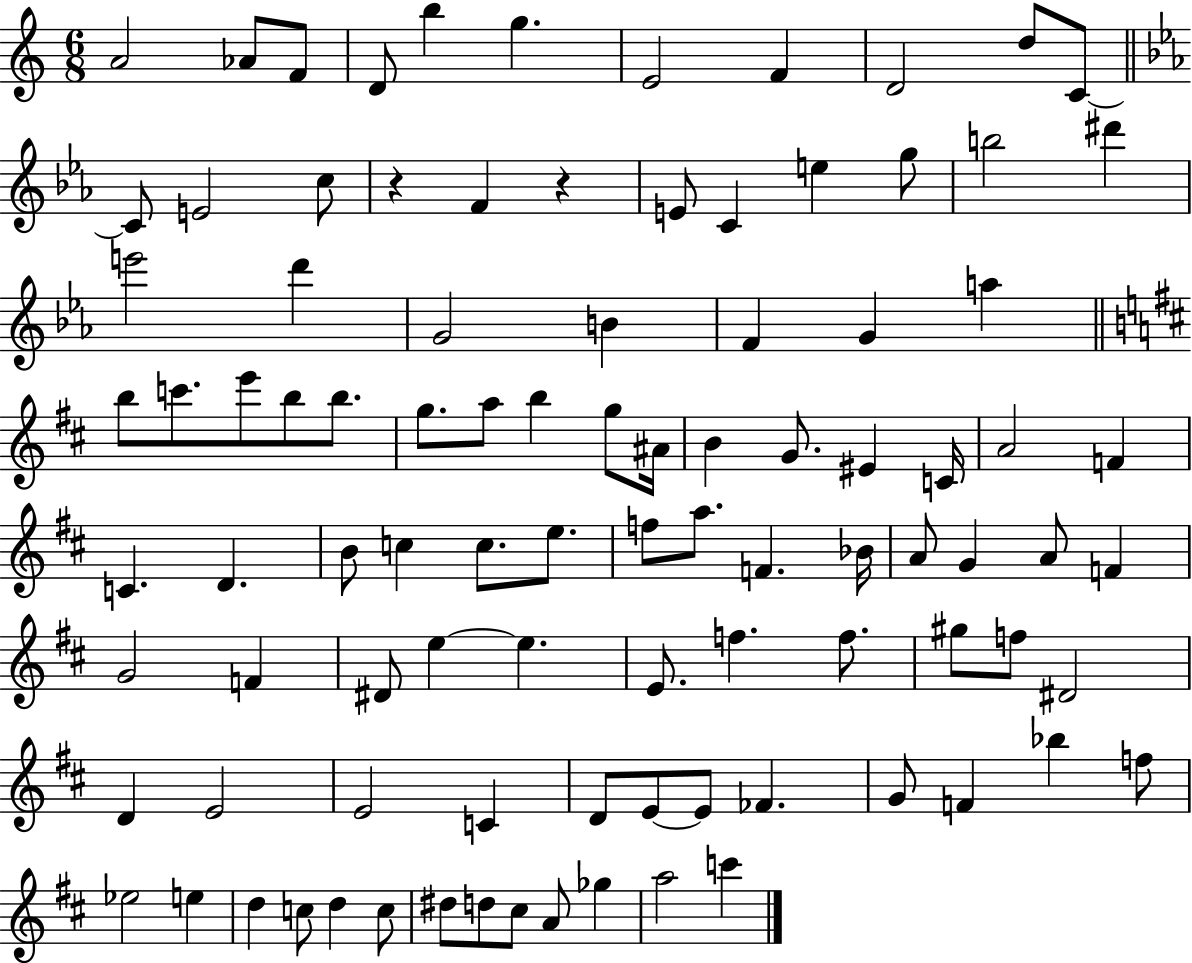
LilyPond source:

{
  \clef treble
  \numericTimeSignature
  \time 6/8
  \key c \major
  a'2 aes'8 f'8 | d'8 b''4 g''4. | e'2 f'4 | d'2 d''8 c'8~ | \break \bar "||" \break \key c \minor c'8 e'2 c''8 | r4 f'4 r4 | e'8 c'4 e''4 g''8 | b''2 dis'''4 | \break e'''2 d'''4 | g'2 b'4 | f'4 g'4 a''4 | \bar "||" \break \key d \major b''8 c'''8. e'''8 b''8 b''8. | g''8. a''8 b''4 g''8 ais'16 | b'4 g'8. eis'4 c'16 | a'2 f'4 | \break c'4. d'4. | b'8 c''4 c''8. e''8. | f''8 a''8. f'4. bes'16 | a'8 g'4 a'8 f'4 | \break g'2 f'4 | dis'8 e''4~ e''4. | e'8. f''4. f''8. | gis''8 f''8 dis'2 | \break d'4 e'2 | e'2 c'4 | d'8 e'8~ e'8 fes'4. | g'8 f'4 bes''4 f''8 | \break ees''2 e''4 | d''4 c''8 d''4 c''8 | dis''8 d''8 cis''8 a'8 ges''4 | a''2 c'''4 | \break \bar "|."
}